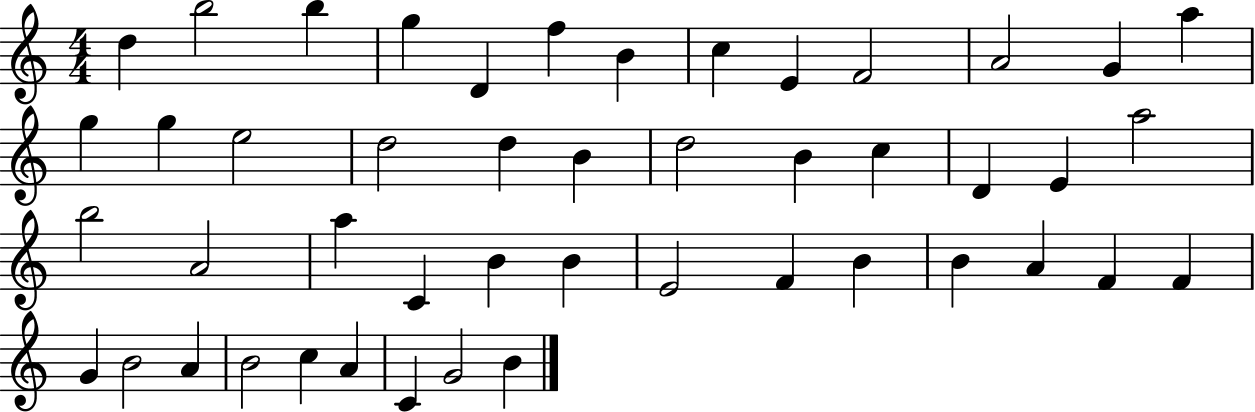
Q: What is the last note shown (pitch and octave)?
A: B4